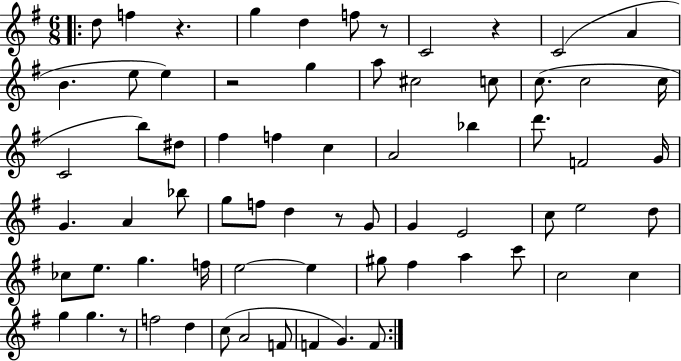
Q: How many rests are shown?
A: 6